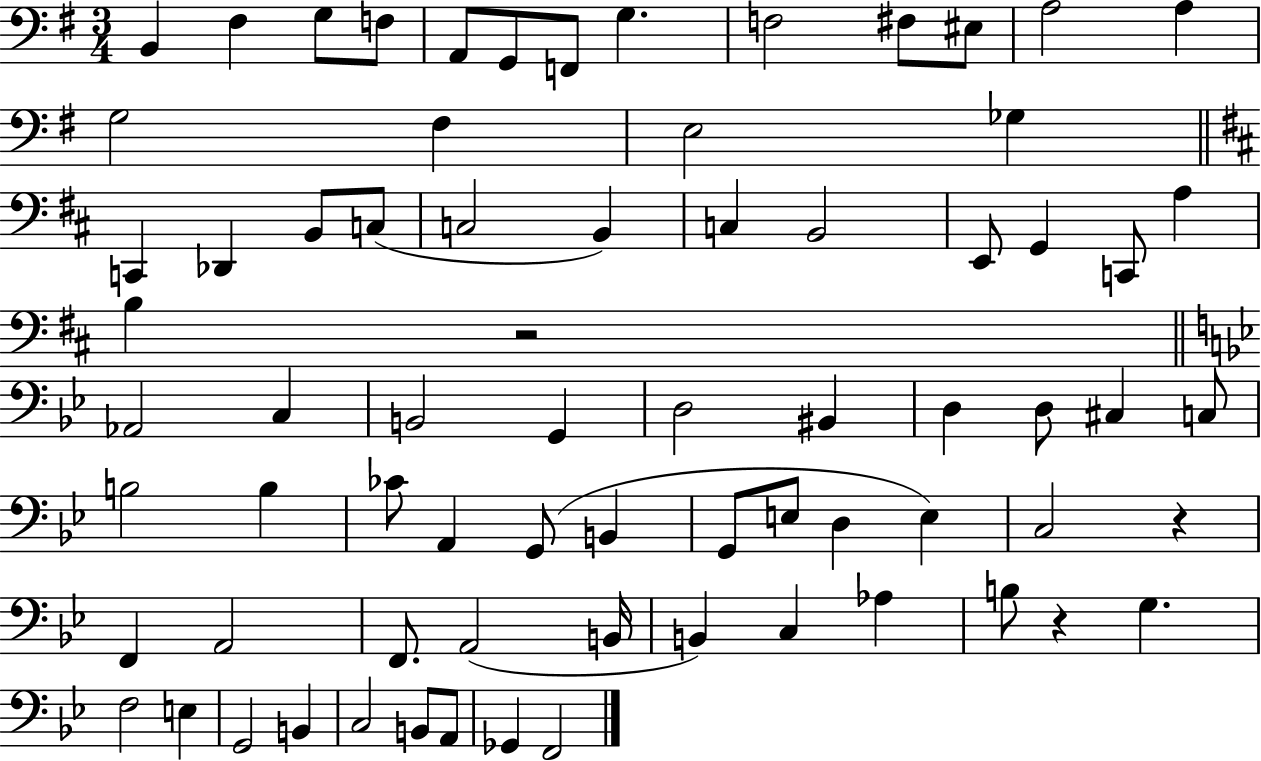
{
  \clef bass
  \numericTimeSignature
  \time 3/4
  \key g \major
  b,4 fis4 g8 f8 | a,8 g,8 f,8 g4. | f2 fis8 eis8 | a2 a4 | \break g2 fis4 | e2 ges4 | \bar "||" \break \key d \major c,4 des,4 b,8 c8( | c2 b,4) | c4 b,2 | e,8 g,4 c,8 a4 | \break b4 r2 | \bar "||" \break \key g \minor aes,2 c4 | b,2 g,4 | d2 bis,4 | d4 d8 cis4 c8 | \break b2 b4 | ces'8 a,4 g,8( b,4 | g,8 e8 d4 e4) | c2 r4 | \break f,4 a,2 | f,8. a,2( b,16 | b,4) c4 aes4 | b8 r4 g4. | \break f2 e4 | g,2 b,4 | c2 b,8 a,8 | ges,4 f,2 | \break \bar "|."
}